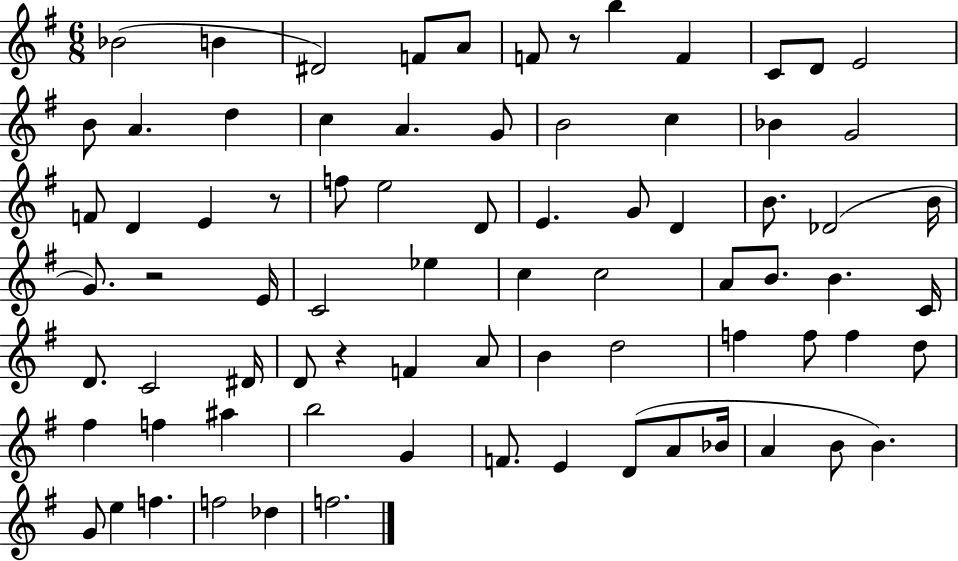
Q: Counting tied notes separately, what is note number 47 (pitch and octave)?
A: D4